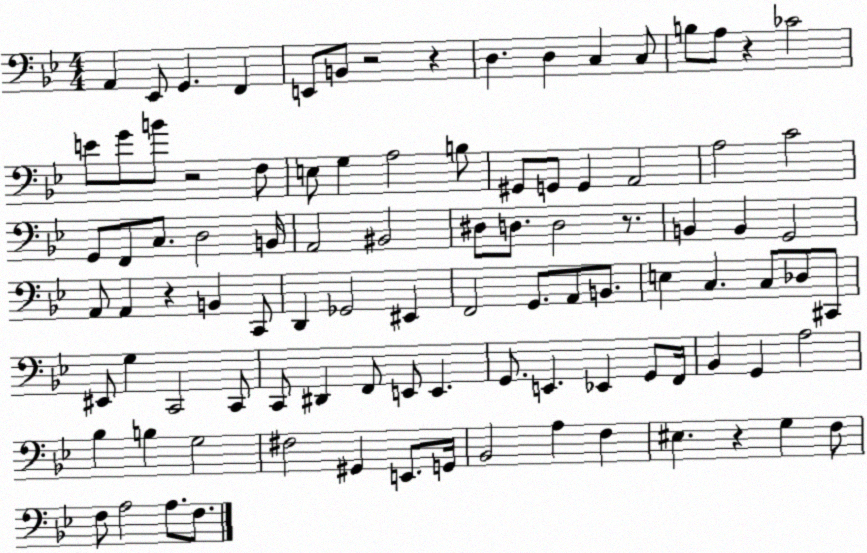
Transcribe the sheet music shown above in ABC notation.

X:1
T:
M:4/4
L:1/8
K:Bb clef=bass
A,,2 E,, G,,3 F,,2 | =E,, =B,, z4 z2 | D,3 D,2 C,2 C, | =B, A, z2 _C4 |
=E G =B z4 F, | =E, G,2 A,4 =B, | ^G,, =G,, =G,,2 A,,4 | A,4 C4 |
G,, F,, C,3/2 D,4 =B,,/2 | A,,4 ^B,,4 | ^D, =D,3/2 =D,4 z3/2 | =B,,2 =B,,2 G,,4 |
A,, A,,2 z2 =B,,2 C,, | D,,2 _G,,4 ^E,,2 | F,,4 G,,3/2 A,, =B,,3/2 | =E,2 C,3 C, _D, ^C,, |
^E,, G,2 C,,4 C,, | C,, ^D,,2 F,, =E,, =E,,3 | G,,3/2 =E,,3 _E,,2 G,, F,,/2 | B,,2 G,,2 A,4 |
B,2 =B,2 G,4 | ^F,4 ^G,,2 =E,,3/2 =G,,/2 | B,,4 A,2 F,2 | ^E,3 z2 G,2 F, |
F, A,4 A,3/2 F,3/2 |]